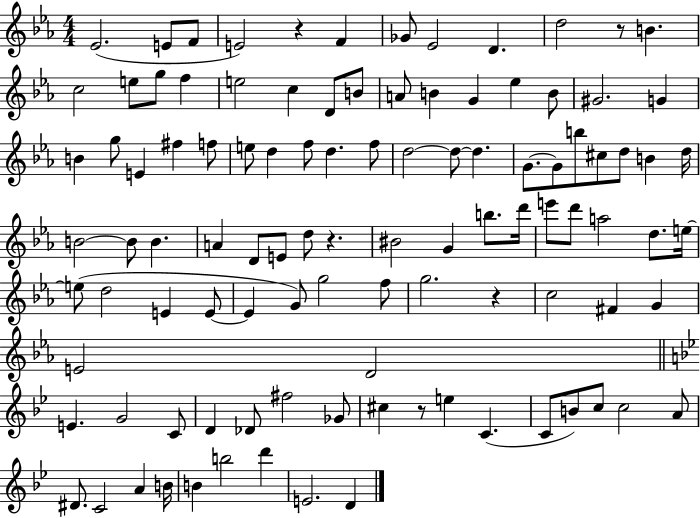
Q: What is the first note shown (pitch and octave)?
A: Eb4